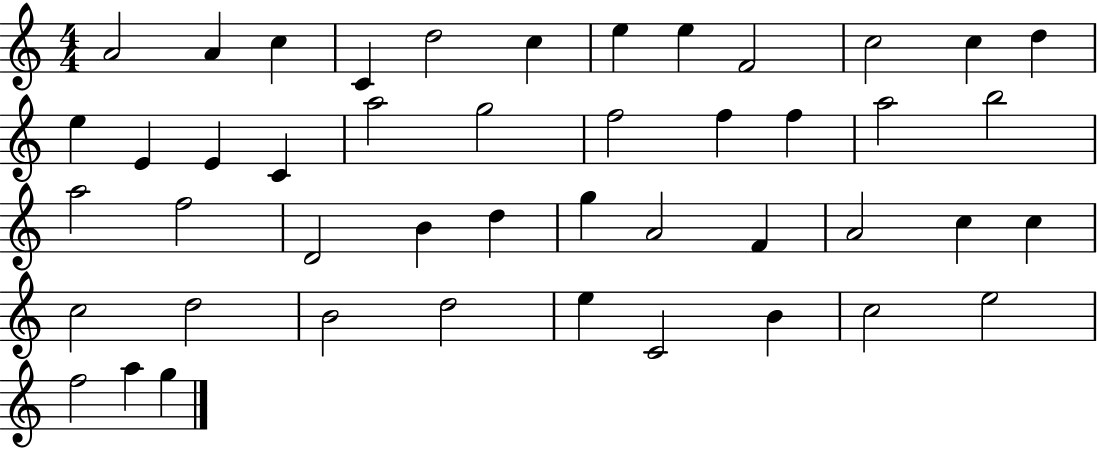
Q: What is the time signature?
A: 4/4